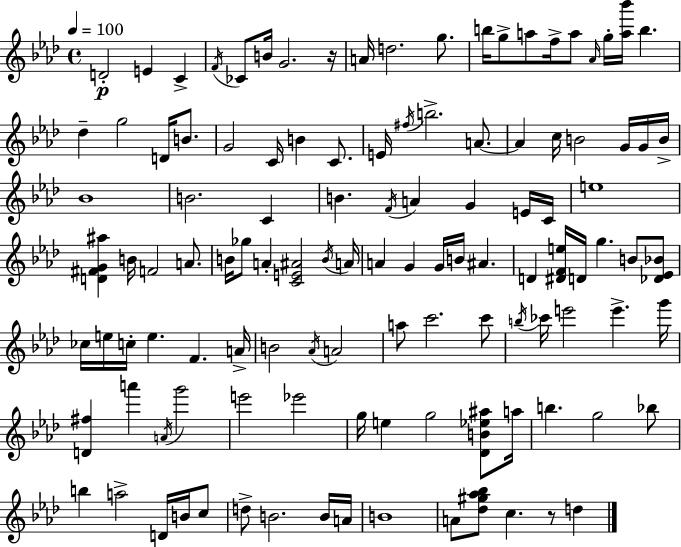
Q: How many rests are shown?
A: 2